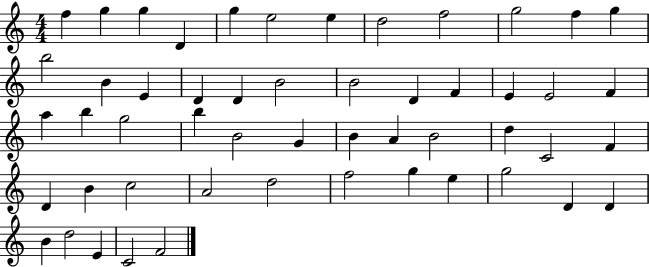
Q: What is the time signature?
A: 4/4